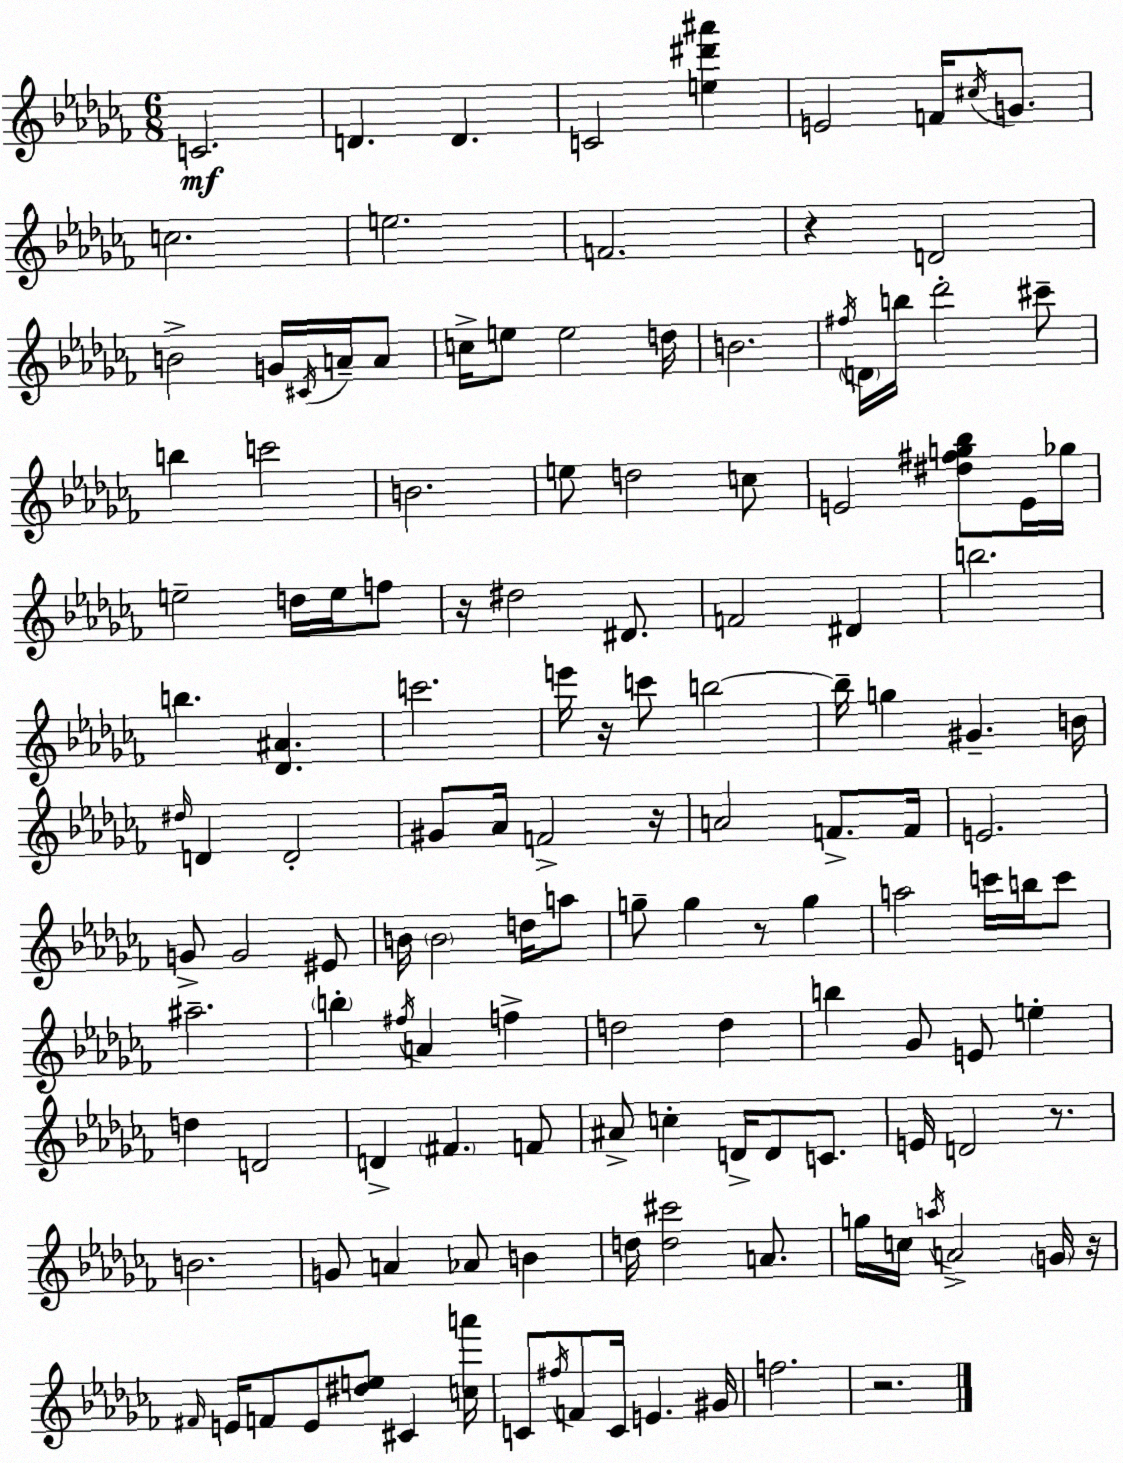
X:1
T:
M:6/8
L:1/8
K:Abm
!mf!=C6 | =D3 =D3 | =C4 [=e^d'^a']2 | =E4 =F/2 {/^c/2} =G3/2 |
=c6 | =e6 | =F6 | z2 =D4 |
!accent!=B4 =G/2 {/^C/2} !tenuto!=A/2 =A | !accent!=c/2 =e =e4 =d/2 | =B6 | {/^f/2} =D/2 =b/2 ._d'4 !tenuto!^c' |
=b2 =c'4 | =B6 | =e =d4 =c | =E4 [^d^f=gb] =E/2 _g/2 |
!tenuto!=e4 =d/2 =e/2 =f | z/2 ^d4 ^D3/2 | =F4 ^D2 | =b6 |
=b3 [D^A]3 | =c'6 | =e'/2 z/2 =c' =b4- | !tenuto!=b/2 =g2 !tenuto!^G3 =B/2 |
{^d/2} =D2 .=D4 | ^G A/2 !accent!=F4 z/2 | =A4 !accent!=F3/2 =F/2 | =E6 |
!accent!=G =G4 ^E | =B/2 =B4 =d/2 =a | !tenuto!=g =g2 z =g2 | =a4 =c'/2 =b/2 =c' |
!tenuto!^a6 | .=b2 {/^f/2} =A2 !accent!=f2 | =d4 =d2 | =b2 G =E .=e2 |
=d2 =D4 | !accent!=D2 ^F3 =F | !accent!^A .=c2 !accent!=D/2 =D =C3/2 | =E/2 =D4 z3/2 |
=B6 | =G =A2 _A =B2 | =d/2 [=d^c']4 =A3/2 | =g/2 =c/2 {/=a/2} !accent!=A4 =G/2 z/2 |
{^F/2} =E/2 =F =E [^d=e] ^C2 [=c=a']/2 | =C {/^f/2} =F =C/2 =E3 ^G/2 | =f6 | z6 |]